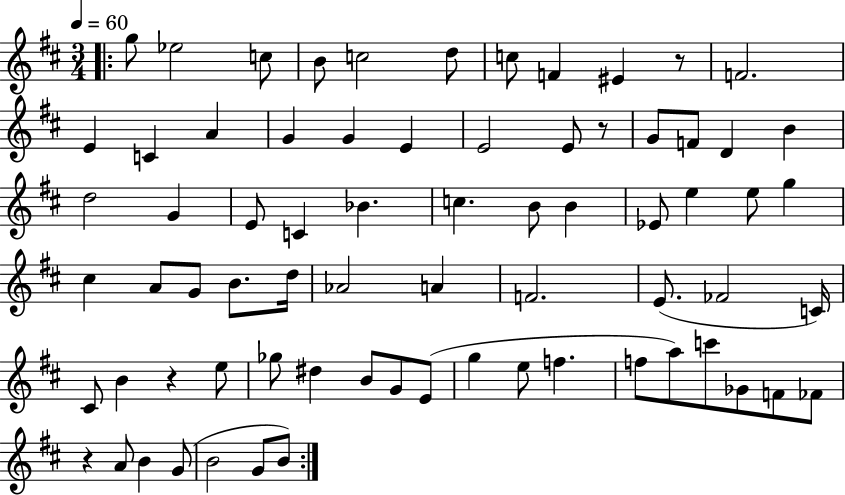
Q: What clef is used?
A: treble